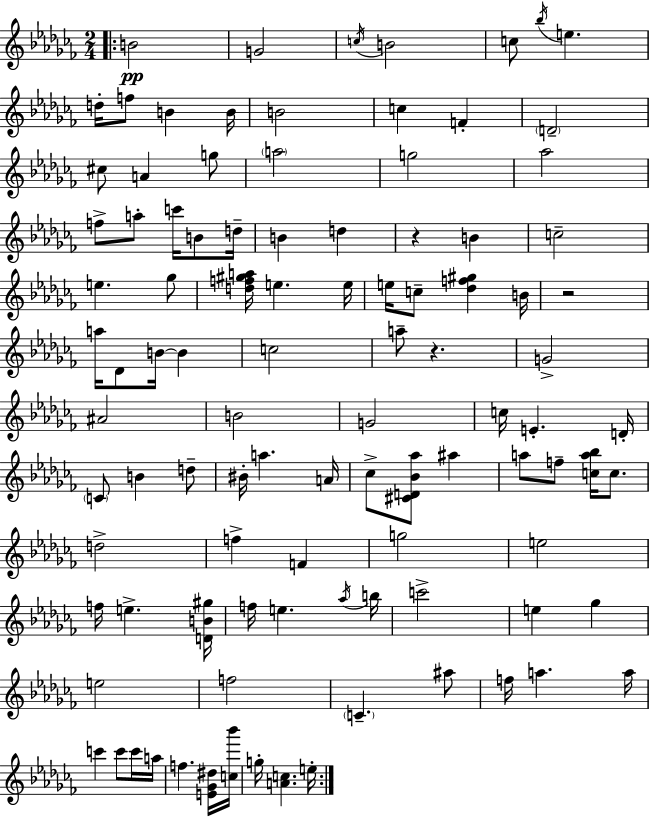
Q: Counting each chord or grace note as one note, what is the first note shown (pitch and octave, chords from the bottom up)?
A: B4